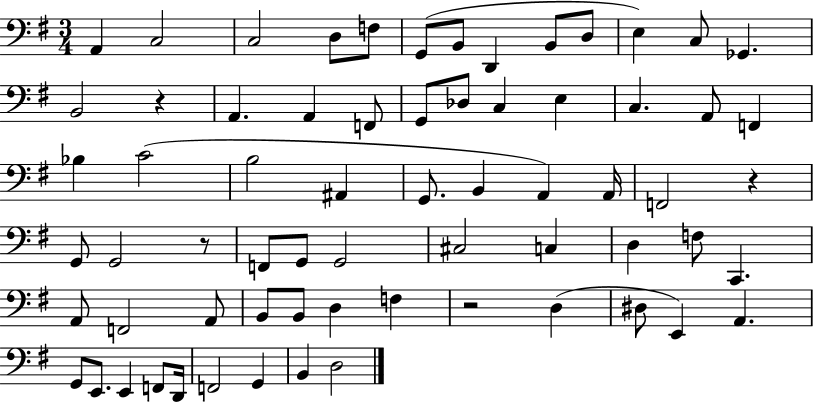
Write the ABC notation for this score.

X:1
T:
M:3/4
L:1/8
K:G clef=bass
A,,2 C,4 | C,4 D, =F, | (G,, B,, D,,2 B,, D, | E,2) C, _G,,3 |
B,,4 z2 | A,,3 A,,2 =F,, | G,, _D, C,2 E,2 | C,3 A,, =F,,2 |
_B,2 (C4 | B,4 ^A,,2 | G,,3/2 B,,2 A,,2) A,,/2 | =F,,4 z2 |
G,, G,,4 z | =F,, G,, G,,4 | ^C,4 =C,2 | D,2 =F, C,,3 |
A,, =F,,4 A,, | B,, B,, D,2 =F,2 | z4 (D,2 | ^D, E,,2) A,,3 |
G,, E,,3/2 E,,2 =F,, D,,/2 | =F,,4 G,,2 | B,,2 D,4 |]